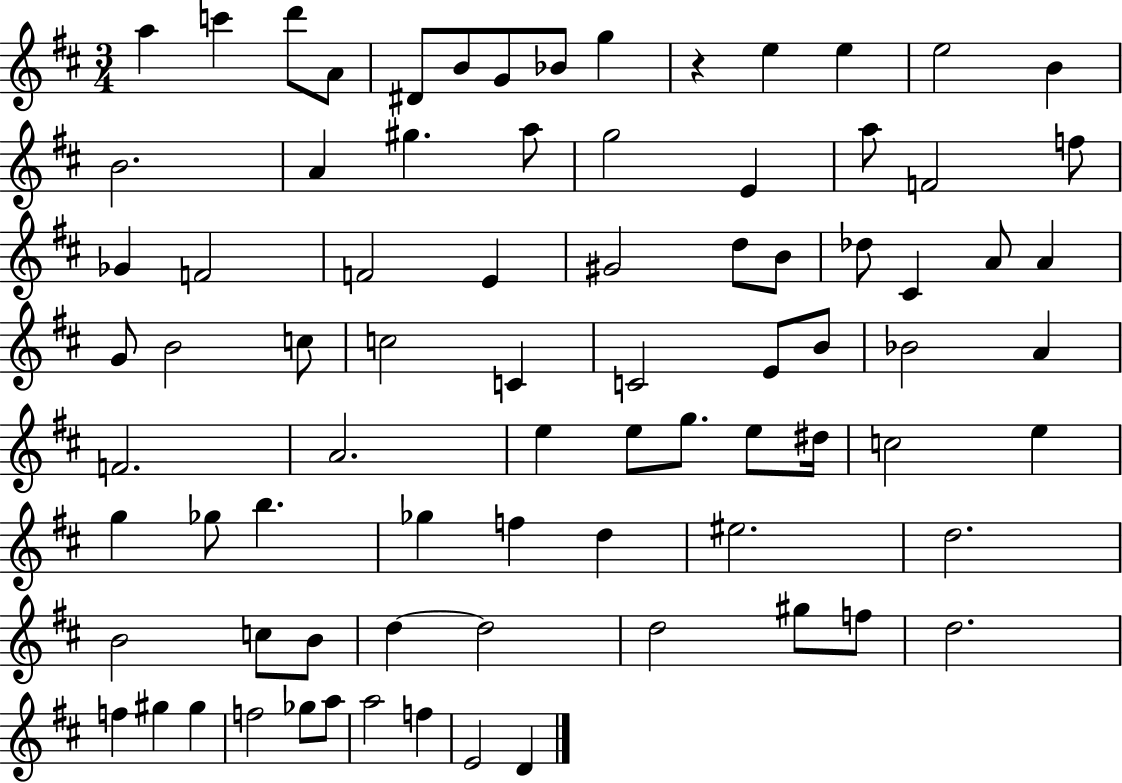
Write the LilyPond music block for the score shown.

{
  \clef treble
  \numericTimeSignature
  \time 3/4
  \key d \major
  a''4 c'''4 d'''8 a'8 | dis'8 b'8 g'8 bes'8 g''4 | r4 e''4 e''4 | e''2 b'4 | \break b'2. | a'4 gis''4. a''8 | g''2 e'4 | a''8 f'2 f''8 | \break ges'4 f'2 | f'2 e'4 | gis'2 d''8 b'8 | des''8 cis'4 a'8 a'4 | \break g'8 b'2 c''8 | c''2 c'4 | c'2 e'8 b'8 | bes'2 a'4 | \break f'2. | a'2. | e''4 e''8 g''8. e''8 dis''16 | c''2 e''4 | \break g''4 ges''8 b''4. | ges''4 f''4 d''4 | eis''2. | d''2. | \break b'2 c''8 b'8 | d''4~ d''2 | d''2 gis''8 f''8 | d''2. | \break f''4 gis''4 gis''4 | f''2 ges''8 a''8 | a''2 f''4 | e'2 d'4 | \break \bar "|."
}